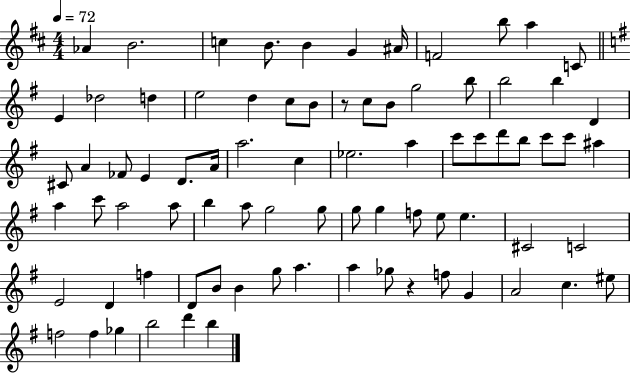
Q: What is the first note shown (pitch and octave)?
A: Ab4